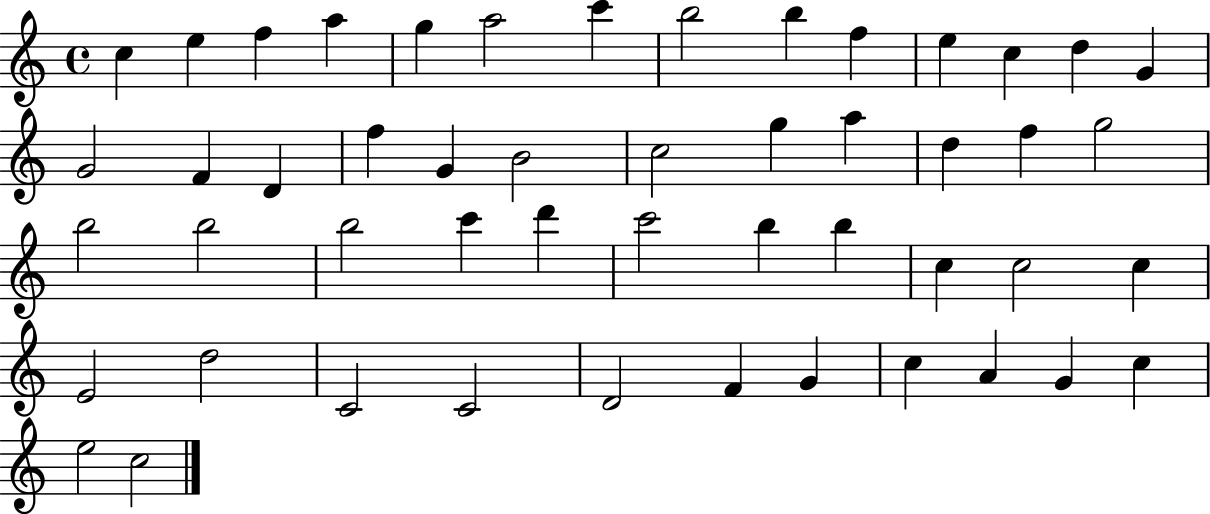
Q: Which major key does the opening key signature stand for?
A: C major